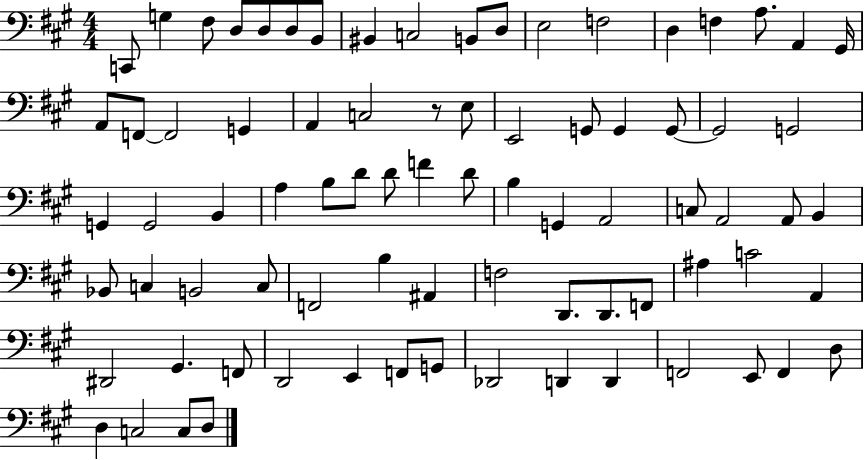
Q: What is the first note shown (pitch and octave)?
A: C2